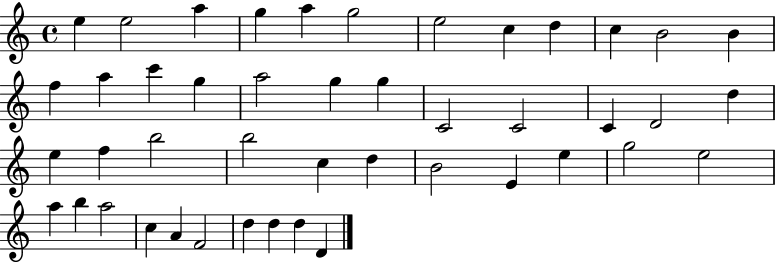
{
  \clef treble
  \time 4/4
  \defaultTimeSignature
  \key c \major
  e''4 e''2 a''4 | g''4 a''4 g''2 | e''2 c''4 d''4 | c''4 b'2 b'4 | \break f''4 a''4 c'''4 g''4 | a''2 g''4 g''4 | c'2 c'2 | c'4 d'2 d''4 | \break e''4 f''4 b''2 | b''2 c''4 d''4 | b'2 e'4 e''4 | g''2 e''2 | \break a''4 b''4 a''2 | c''4 a'4 f'2 | d''4 d''4 d''4 d'4 | \bar "|."
}